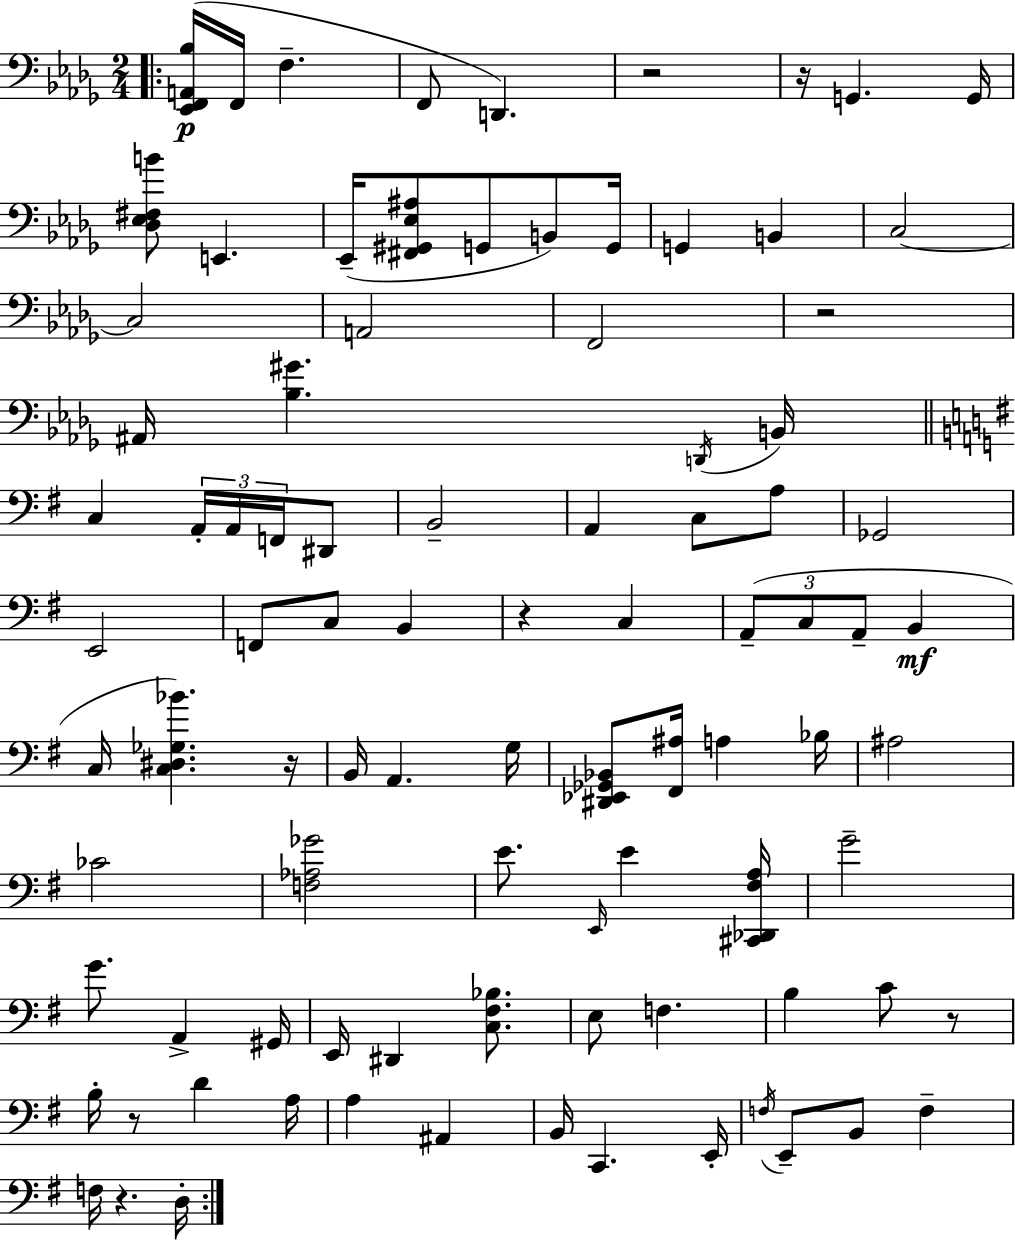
{
  \clef bass
  \numericTimeSignature
  \time 2/4
  \key bes \minor
  \repeat volta 2 { \bar ".|:" <ees, f, a, bes>16(\p f,16 f4.-- | f,8 d,4.) | r2 | r16 g,4. g,16 | \break <des ees fis b'>8 e,4. | ees,16--( <fis, gis, ees ais>8 g,8 b,8) g,16 | g,4 b,4 | c2~ | \break c2 | a,2 | f,2 | r2 | \break ais,16 <bes gis'>4. \acciaccatura { d,16 } b,16 | \bar "||" \break \key e \minor c4 \tuplet 3/2 { a,16-. a,16 f,16 } dis,8 | b,2-- | a,4 c8 a8 | ges,2 | \break e,2 | f,8 c8 b,4 | r4 c4 | \tuplet 3/2 { a,8--( c8 a,8-- } b,4\mf | \break c16 <c dis ges bes'>4.) r16 | b,16 a,4. g16 | <dis, ees, ges, bes,>8 <fis, ais>16 a4 bes16 | ais2 | \break ces'2 | <f aes ges'>2 | e'8. \grace { e,16 } e'4 <cis, des, fis a>16 | g'2-- | \break g'8. a,4-> gis,16 | e,16 dis,4 <c fis bes>8. | e8 f4. | b4 c'8 r8 | \break b16-. r8 d'4 a16 | a4 ais,4 | b,16 c,4. e,16-. | \acciaccatura { f16 } e,8-- b,8 f4-- | \break f16 r4. d16-. | }
}